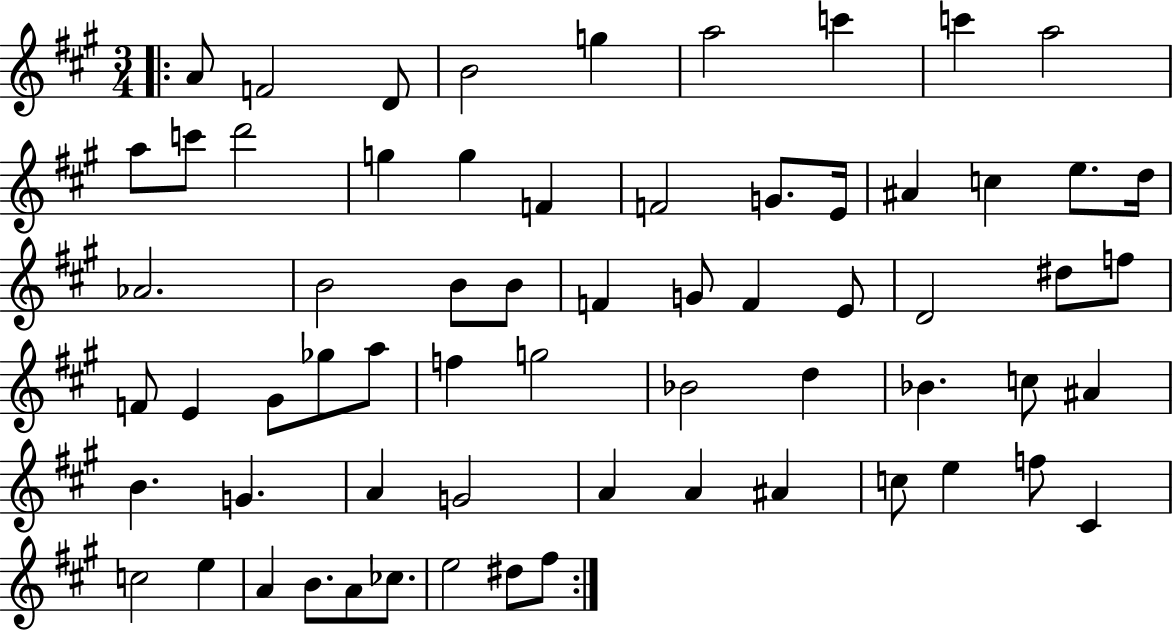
X:1
T:
M:3/4
L:1/8
K:A
|: A =F4 D | B4 =g2 | a4 =c'2 | =c'2 a4 |
a =c' d'4 | =g2 =g2 =F2 | =F4 =G3/2 E/2 | ^A2 =c2 e3/2 d/2 |
_A6 | B4 B B | =F2 =G =F2 E | D4 ^d =f |
=F E2 G _g a | =f2 =g4 | _B4 d2 | _B3 =c ^A2 |
B3 =G3 | A2 =G4 | A2 A2 ^A2 | =c e2 =f ^C2 |
=c4 e2 | A2 B3/2 A _c3/2 | e4 ^d f :|